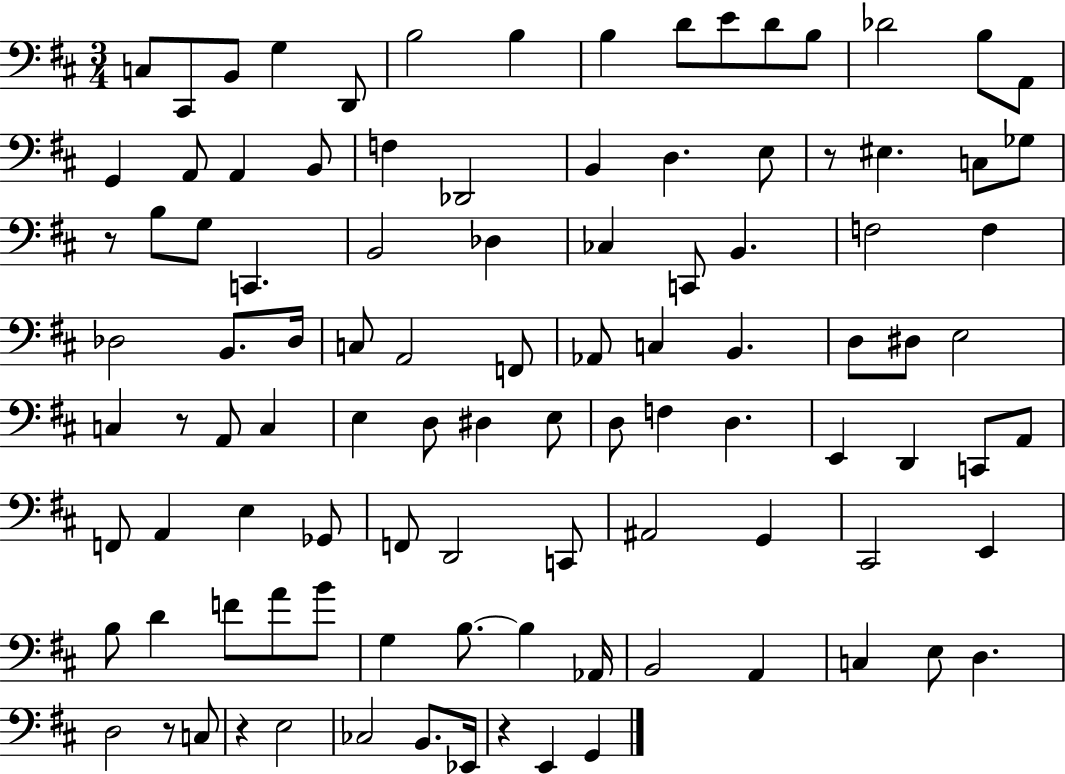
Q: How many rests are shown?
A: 6